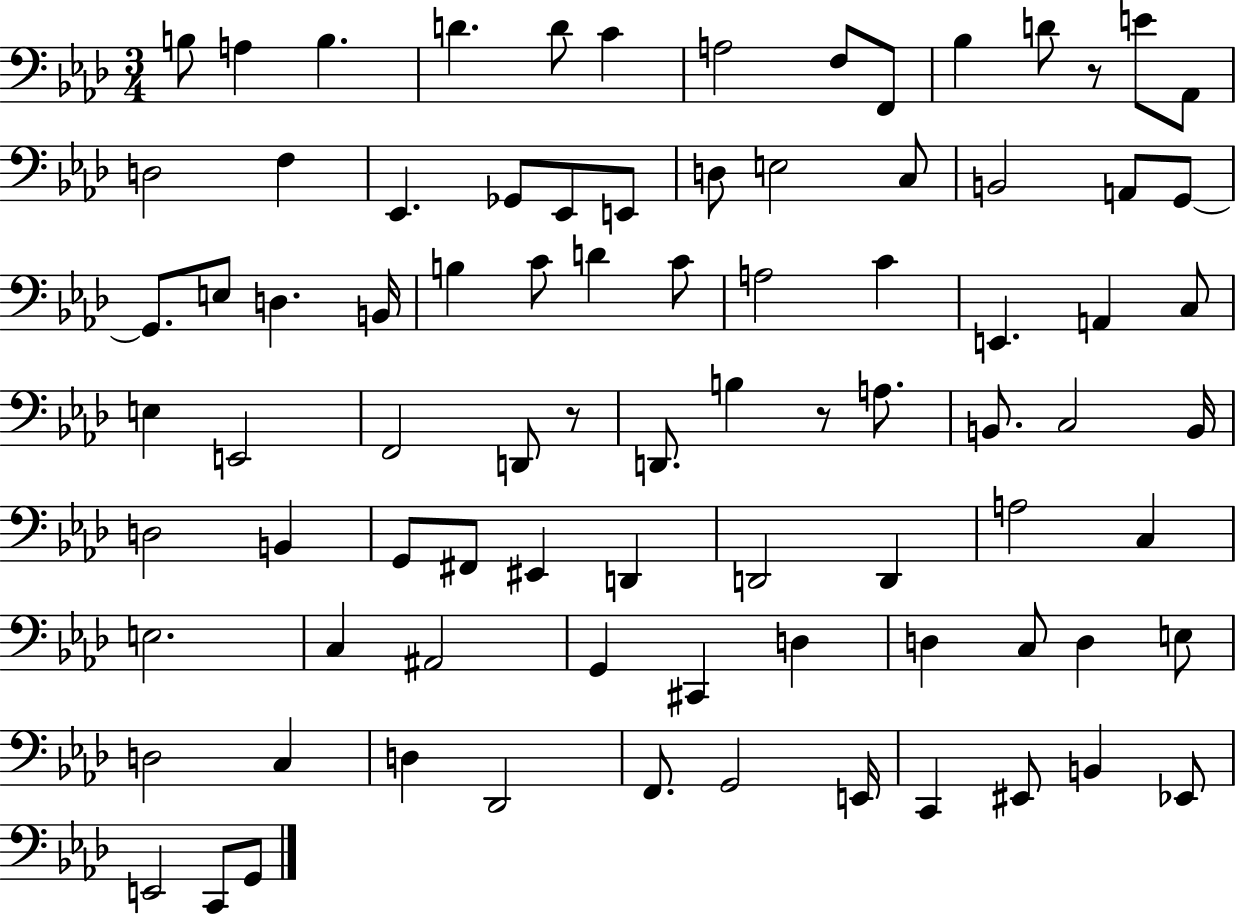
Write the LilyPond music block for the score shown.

{
  \clef bass
  \numericTimeSignature
  \time 3/4
  \key aes \major
  b8 a4 b4. | d'4. d'8 c'4 | a2 f8 f,8 | bes4 d'8 r8 e'8 aes,8 | \break d2 f4 | ees,4. ges,8 ees,8 e,8 | d8 e2 c8 | b,2 a,8 g,8~ | \break g,8. e8 d4. b,16 | b4 c'8 d'4 c'8 | a2 c'4 | e,4. a,4 c8 | \break e4 e,2 | f,2 d,8 r8 | d,8. b4 r8 a8. | b,8. c2 b,16 | \break d2 b,4 | g,8 fis,8 eis,4 d,4 | d,2 d,4 | a2 c4 | \break e2. | c4 ais,2 | g,4 cis,4 d4 | d4 c8 d4 e8 | \break d2 c4 | d4 des,2 | f,8. g,2 e,16 | c,4 eis,8 b,4 ees,8 | \break e,2 c,8 g,8 | \bar "|."
}